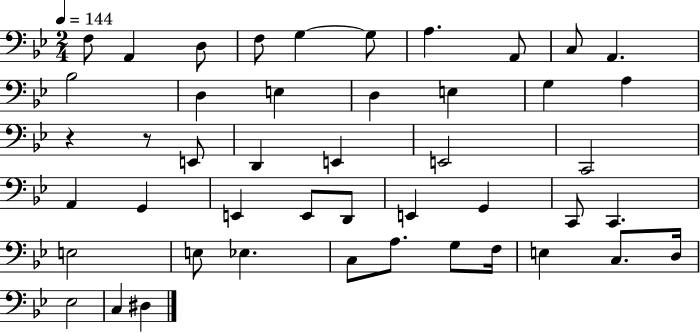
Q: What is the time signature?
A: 2/4